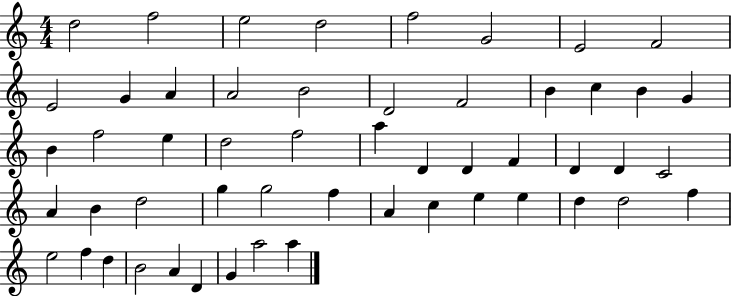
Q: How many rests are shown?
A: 0